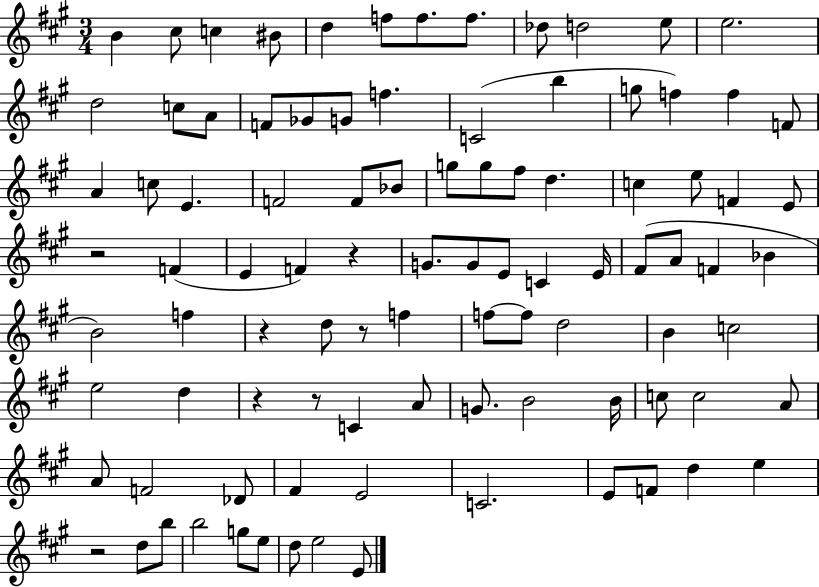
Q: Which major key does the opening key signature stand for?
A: A major